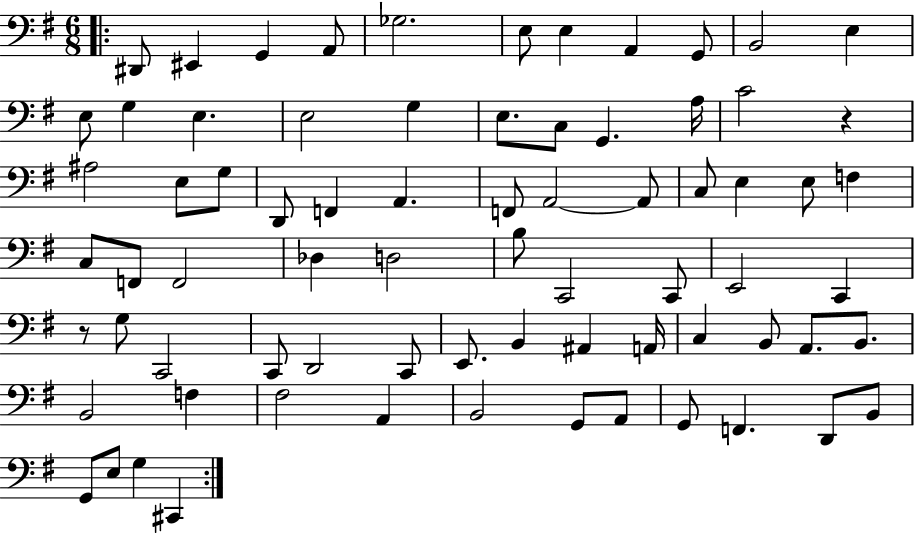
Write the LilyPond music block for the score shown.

{
  \clef bass
  \numericTimeSignature
  \time 6/8
  \key g \major
  \repeat volta 2 { \bar ".|:" dis,8 eis,4 g,4 a,8 | ges2. | e8 e4 a,4 g,8 | b,2 e4 | \break e8 g4 e4. | e2 g4 | e8. c8 g,4. a16 | c'2 r4 | \break ais2 e8 g8 | d,8 f,4 a,4. | f,8 a,2~ a,8 | c8 e4 e8 f4 | \break c8 f,8 f,2 | des4 d2 | b8 c,2 c,8 | e,2 c,4 | \break r8 g8 c,2 | c,8 d,2 c,8 | e,8. b,4 ais,4 a,16 | c4 b,8 a,8. b,8. | \break b,2 f4 | fis2 a,4 | b,2 g,8 a,8 | g,8 f,4. d,8 b,8 | \break g,8 e8 g4 cis,4 | }
}